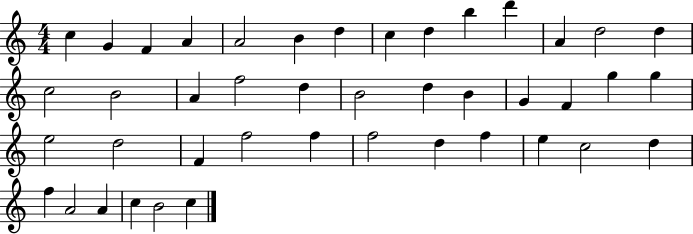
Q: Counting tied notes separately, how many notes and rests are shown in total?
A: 43